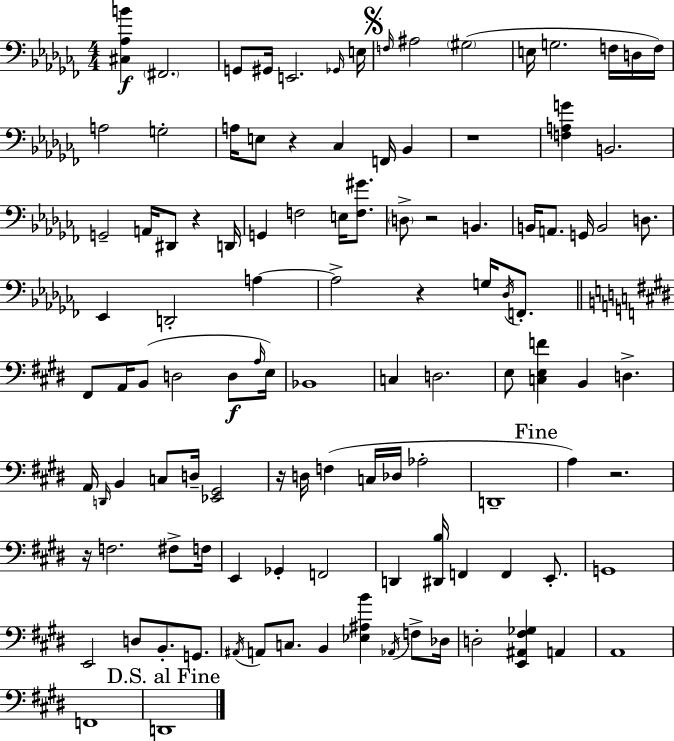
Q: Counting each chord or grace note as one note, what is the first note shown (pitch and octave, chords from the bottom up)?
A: [C#3,Ab3,B4]